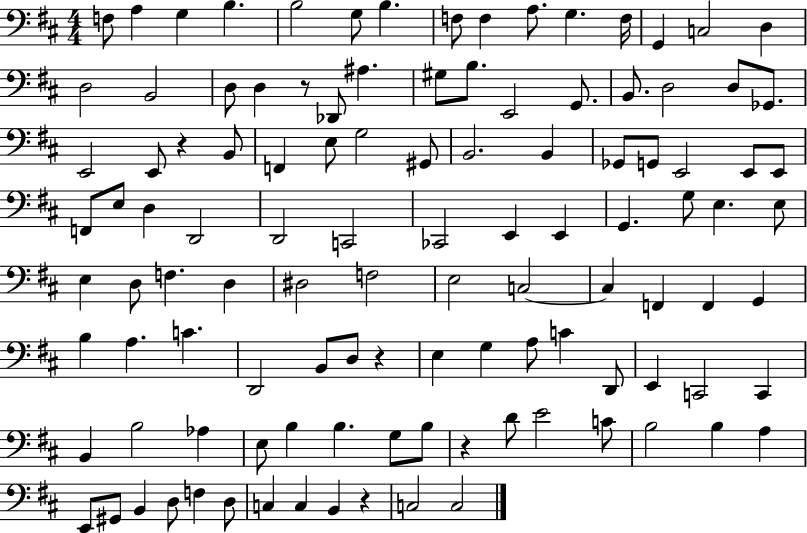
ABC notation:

X:1
T:
M:4/4
L:1/8
K:D clef=bass
=F, A,2 G,2 B,3 | B,4 G, B,3 | =F, =F,2 A,3/2 G,3 =F,/2 | G,,2 =C,4 D,2 |
D,4 B,,4 | D, D,2 z _D,, ^A,3 | ^G, B,3/2 E,,4 =G,,3/2 | B,,3/2 D,4 D, _G,,3/2 |
E,,4 E,, z2 B,, | =F,,2 E, G,4 ^G,, | B,,6 B,,2 | _G,, =G,, E,,4 E,, E,, |
=F,, E, D,2 D,,4 | D,,4 =C,,4 | _C,,4 E,,2 E,,2 | G,,3 G, E,3 E, |
E,2 D, =F,3 D,2 | ^D,4 =F,4 | E,4 =C,4- | =C,2 =F,,2 =F,,2 G,,2 |
B,2 A,3 =C3 | D,,4 B,, D, z2 | E,2 G,2 A, =C2 D,, | E,,2 =C,,4 =C,,2 |
B,,2 B,4 _A,2 | E, B,2 B,3 G, B, | z2 D E4 =C | B,4 B,2 A,2 |
E,, ^G,, B,,2 D, =F,2 D, | =C,2 =C,2 B,,2 z2 | =C,4 =C,4 |]